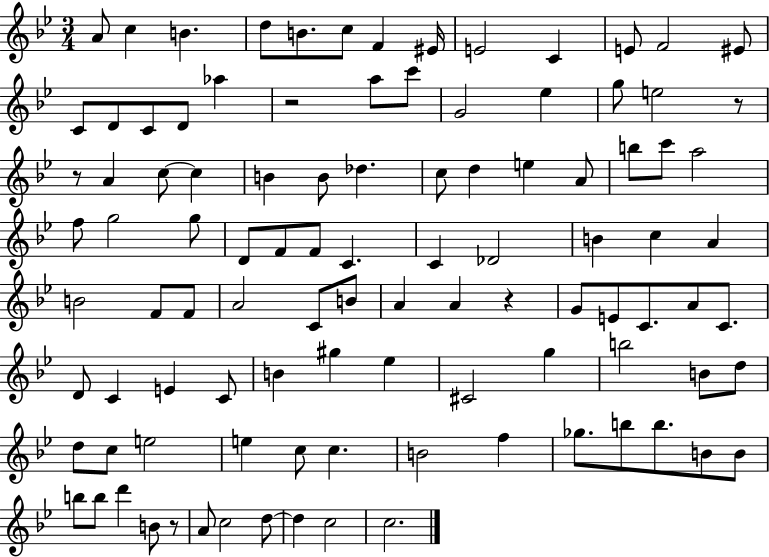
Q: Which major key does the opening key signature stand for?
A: Bb major